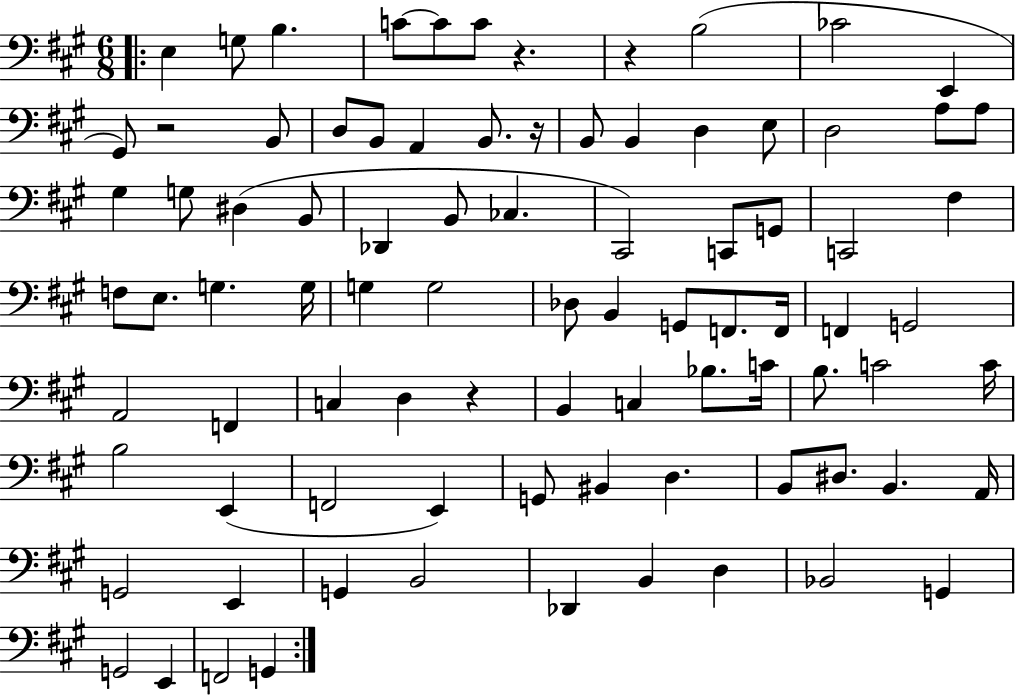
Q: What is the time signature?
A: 6/8